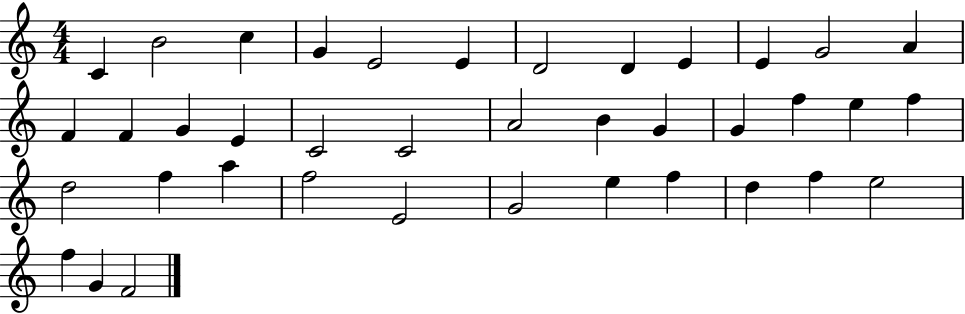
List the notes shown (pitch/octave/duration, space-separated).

C4/q B4/h C5/q G4/q E4/h E4/q D4/h D4/q E4/q E4/q G4/h A4/q F4/q F4/q G4/q E4/q C4/h C4/h A4/h B4/q G4/q G4/q F5/q E5/q F5/q D5/h F5/q A5/q F5/h E4/h G4/h E5/q F5/q D5/q F5/q E5/h F5/q G4/q F4/h